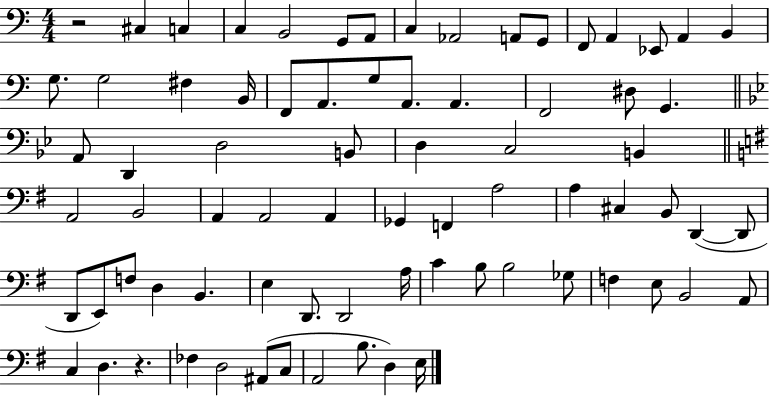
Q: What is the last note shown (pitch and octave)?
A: E3